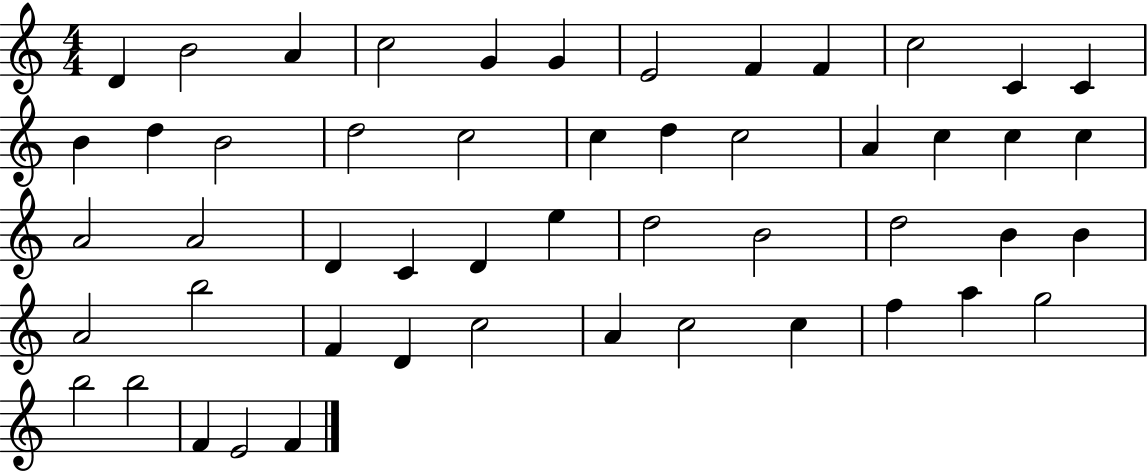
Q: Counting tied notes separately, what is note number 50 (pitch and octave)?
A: E4